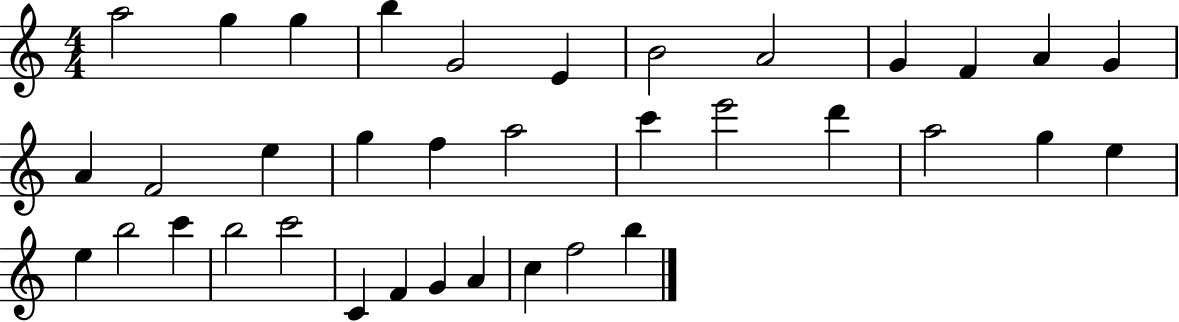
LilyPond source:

{
  \clef treble
  \numericTimeSignature
  \time 4/4
  \key c \major
  a''2 g''4 g''4 | b''4 g'2 e'4 | b'2 a'2 | g'4 f'4 a'4 g'4 | \break a'4 f'2 e''4 | g''4 f''4 a''2 | c'''4 e'''2 d'''4 | a''2 g''4 e''4 | \break e''4 b''2 c'''4 | b''2 c'''2 | c'4 f'4 g'4 a'4 | c''4 f''2 b''4 | \break \bar "|."
}